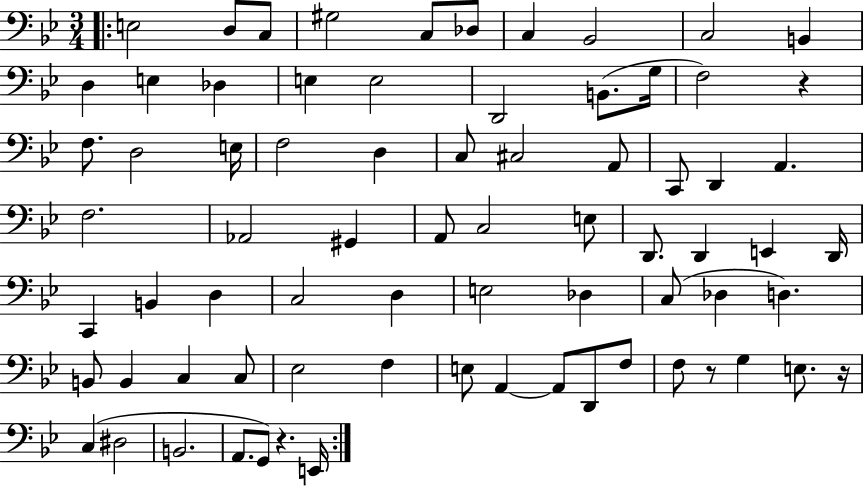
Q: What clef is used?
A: bass